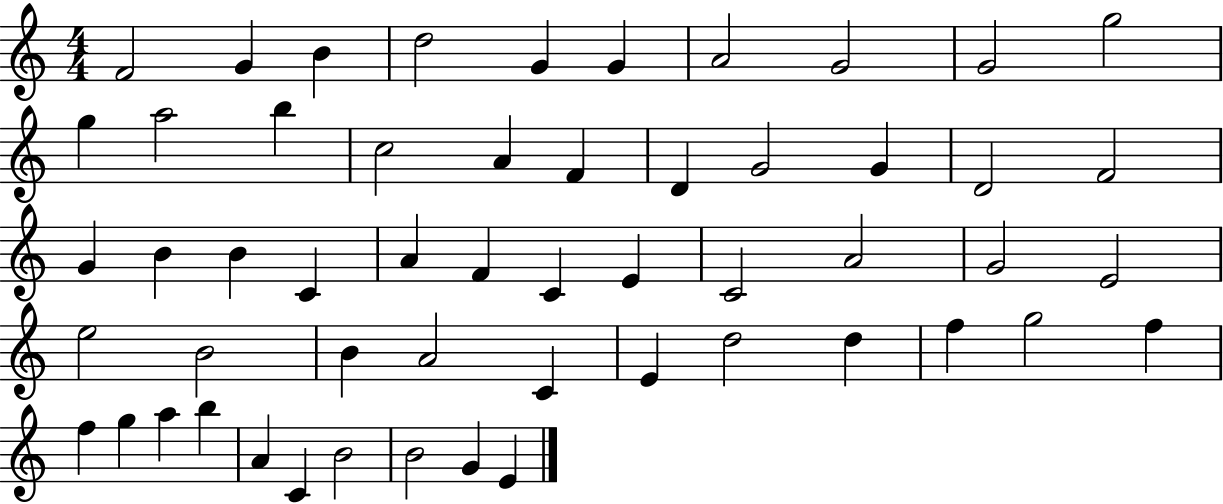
F4/h G4/q B4/q D5/h G4/q G4/q A4/h G4/h G4/h G5/h G5/q A5/h B5/q C5/h A4/q F4/q D4/q G4/h G4/q D4/h F4/h G4/q B4/q B4/q C4/q A4/q F4/q C4/q E4/q C4/h A4/h G4/h E4/h E5/h B4/h B4/q A4/h C4/q E4/q D5/h D5/q F5/q G5/h F5/q F5/q G5/q A5/q B5/q A4/q C4/q B4/h B4/h G4/q E4/q